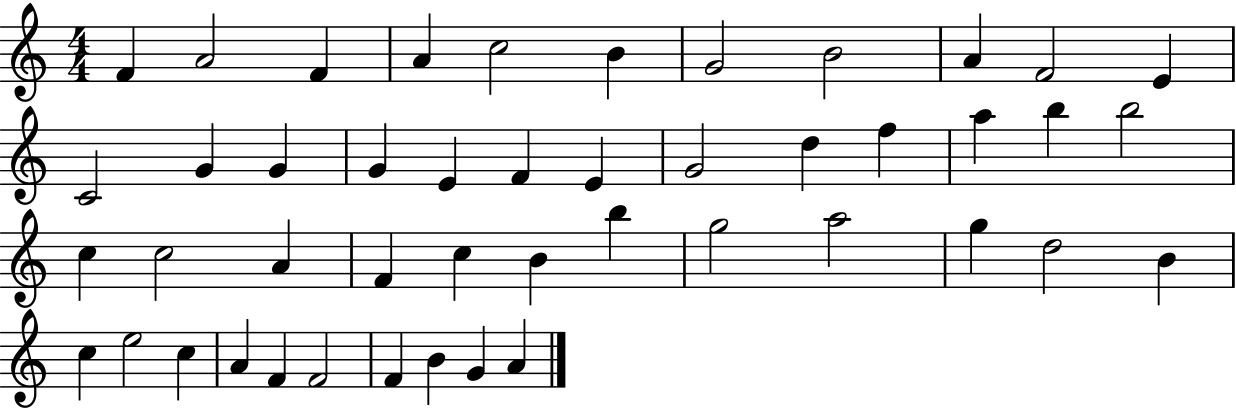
{
  \clef treble
  \numericTimeSignature
  \time 4/4
  \key c \major
  f'4 a'2 f'4 | a'4 c''2 b'4 | g'2 b'2 | a'4 f'2 e'4 | \break c'2 g'4 g'4 | g'4 e'4 f'4 e'4 | g'2 d''4 f''4 | a''4 b''4 b''2 | \break c''4 c''2 a'4 | f'4 c''4 b'4 b''4 | g''2 a''2 | g''4 d''2 b'4 | \break c''4 e''2 c''4 | a'4 f'4 f'2 | f'4 b'4 g'4 a'4 | \bar "|."
}